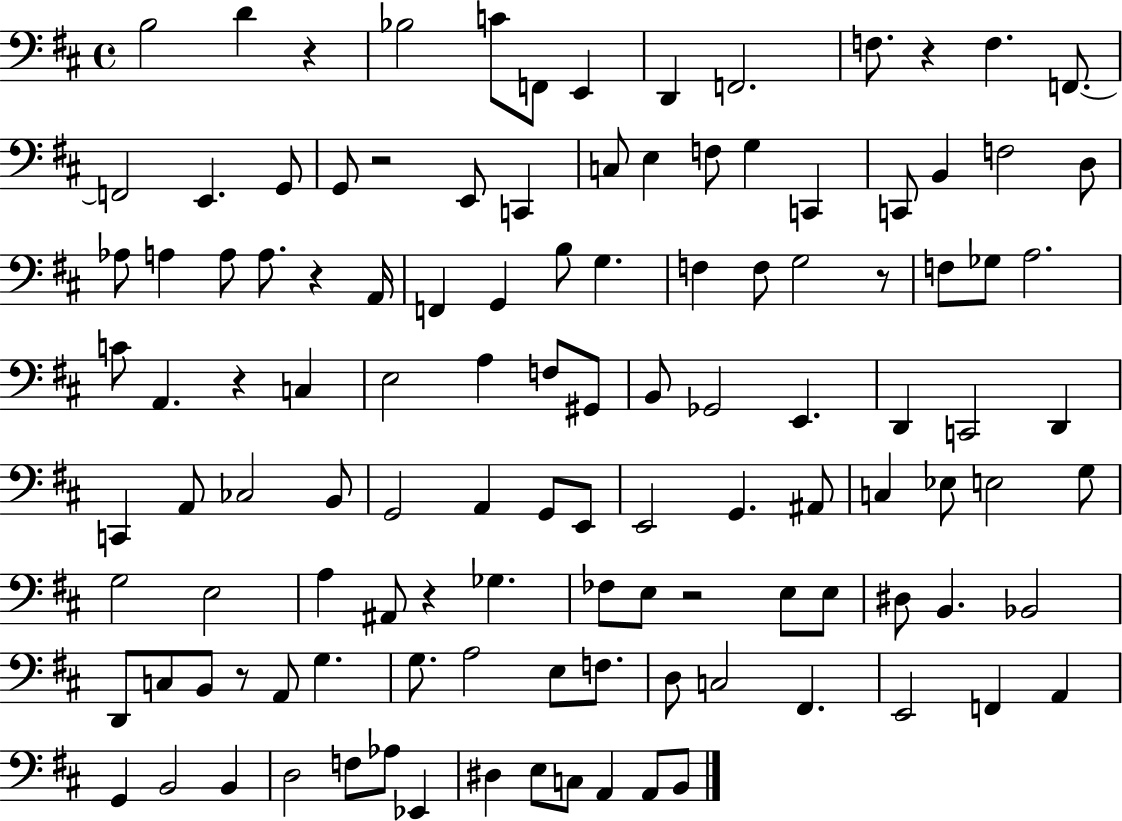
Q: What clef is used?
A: bass